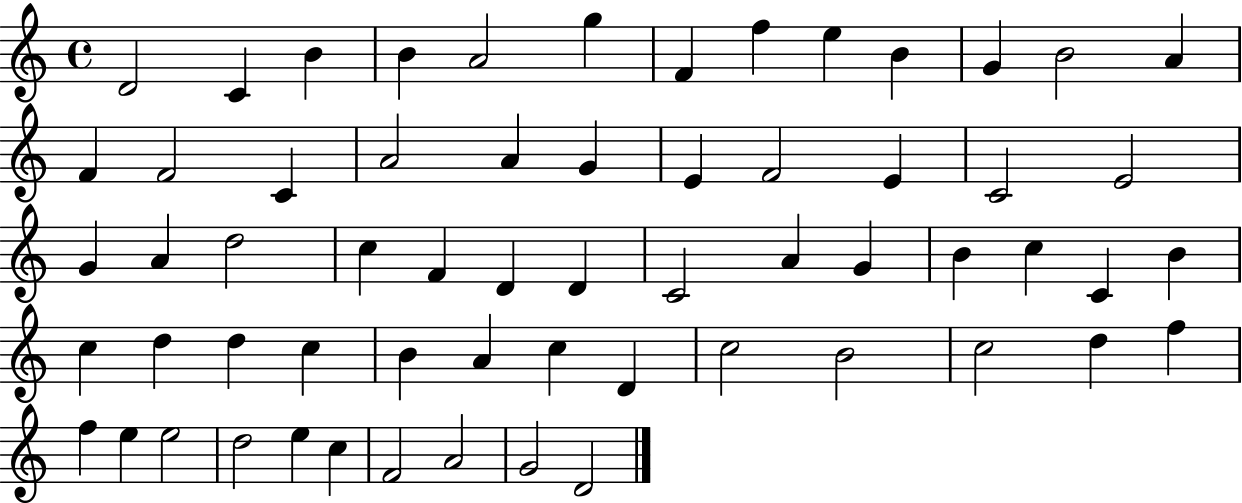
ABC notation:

X:1
T:
M:C
L:1/8
K:C
D4 C2 B2 | B2 A4 g2 | F2 f2 e2 B2 | G2 B4 A2 |
F2 F4 C2 | A4 A2 G2 | E2 F4 E2 | C4 E4 |
G2 A2 d4 | c2 F2 D2 D2 | C4 A2 G2 | B2 c2 C2 B2 |
c2 d2 d2 c2 | B2 A2 c2 D2 | c4 B4 | c4 d2 f2 |
f2 e2 e4 | d4 e2 c2 | F4 A4 | G4 D4 |]